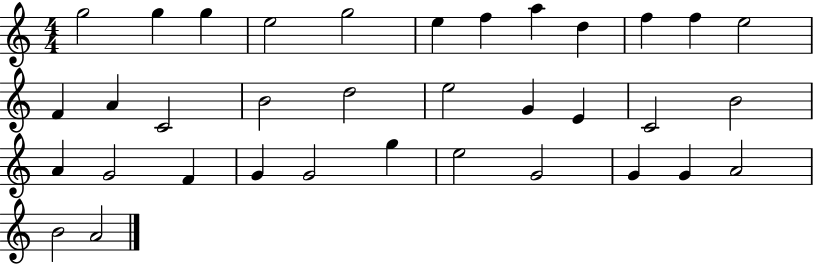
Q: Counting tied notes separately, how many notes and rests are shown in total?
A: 35